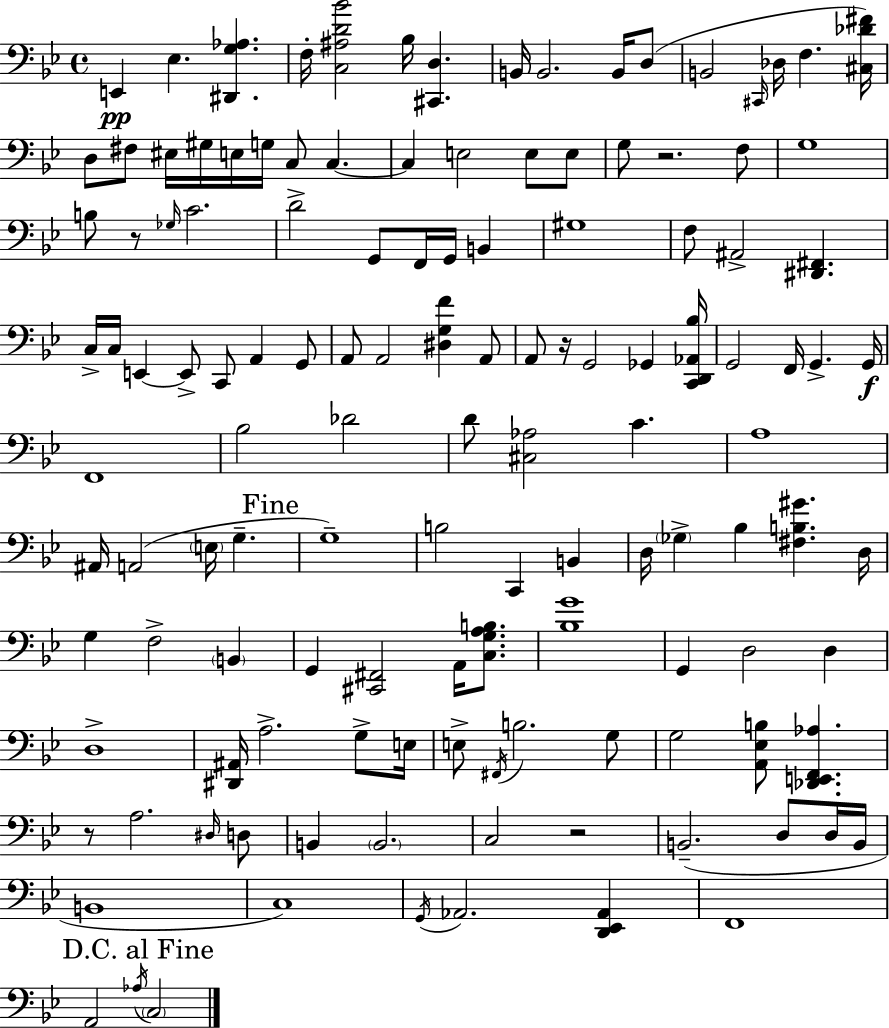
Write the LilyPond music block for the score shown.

{
  \clef bass
  \time 4/4
  \defaultTimeSignature
  \key g \minor
  e,4\pp ees4. <dis, g aes>4. | f16-. <c ais d' bes'>2 bes16 <cis, d>4. | b,16 b,2. b,16 d8( | b,2 \grace { cis,16 } des16 f4. <cis des' fis'>16) | \break d8 fis8 eis16 gis16 e16 g16 c8 c4.~ | c4 e2 e8 e8 | g8 r2. f8 | g1 | \break b8 r8 \grace { ges16 } c'2. | d'2-> g,8 f,16 g,16 b,4 | gis1 | f8 ais,2-> <dis, fis,>4. | \break c16-> c16 e,4~ e,8-> c,8 a,4 g,8 | a,8 a,2 <dis g f'>4 a,8 | a,8 r16 g,2 ges,4 <c, d, aes, bes>16 | g,2 f,16 g,4.-> g,16\f | \break f,1 | bes2 des'2 | d'8 <cis aes>2 c'4. | a1 | \break ais,16 a,2( \parenthesize e16 g4.-- | \once \override Score.RehearsalMark.break-visibility = #begin-of-line-invisible \once \override Score.RehearsalMark.self-alignment-X = #RIGHT \mark "Fine" g1--) | b2 c,4 b,4 | d16 \parenthesize ges4-> bes4 <fis b gis'>4. d16 | \break g4 f2-> \parenthesize b,4 | g,4 <cis, fis,>2 a,16 <c g a b>8. | <bes g'>1 | g,4 d2 d4 | \break d1-> | <dis, ais,>16 a2.-> g8-> e16 | e8-> \acciaccatura { fis,16 } b2. g8 | g2 <a, ees b>8 <des, e, f, aes>4. | \break r8 a2. \grace { dis16 } d8 | b,4 \parenthesize b,2. | c2 r2 | b,2.--( d8 d16 b,16 | \break b,1 | c1) | \acciaccatura { g,16 } aes,2. <d, ees, aes,>4 | f,1 | \break a,2 \acciaccatura { aes16 } \parenthesize c2 | \once \override Score.RehearsalMark.break-visibility = #begin-of-line-invisible \once \override Score.RehearsalMark.self-alignment-X = #RIGHT \mark "D.C. al Fine" \bar "|."
}